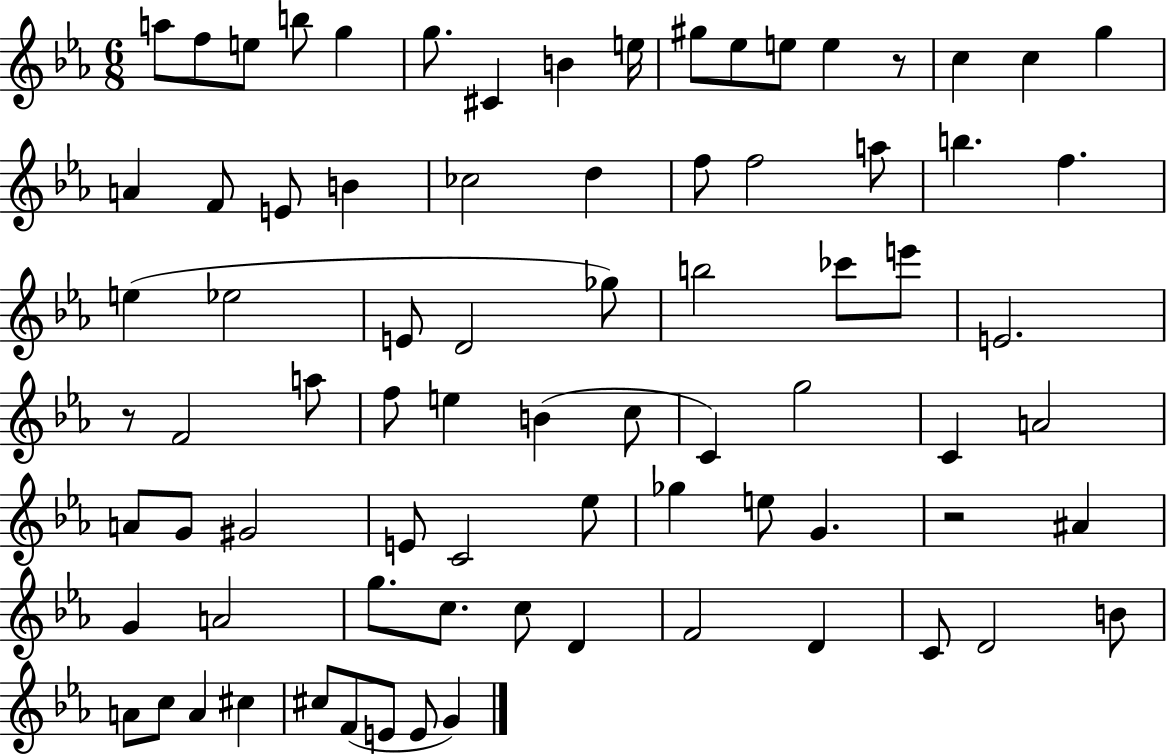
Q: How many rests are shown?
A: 3